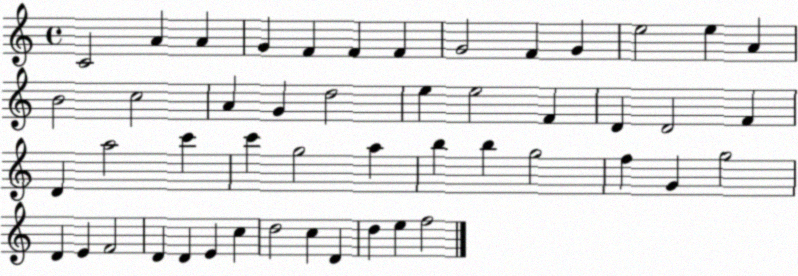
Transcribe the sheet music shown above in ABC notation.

X:1
T:
M:C
L:1/8
K:C
C4 A2 A2 | G2 F2 F2 F2 | G4 F2 G2 | e4 e2 A2 |
B4 c4 | A2 G2 d4 | e2 e4 F2 | D2 D4 F2 |
D2 a4 c'2 | c'2 g4 a2 | b2 b2 g4 | f2 G2 g4 |
D2 E2 F4 | D2 D2 E2 c2 | d4 c2 D2 | d2 e2 f4 |]